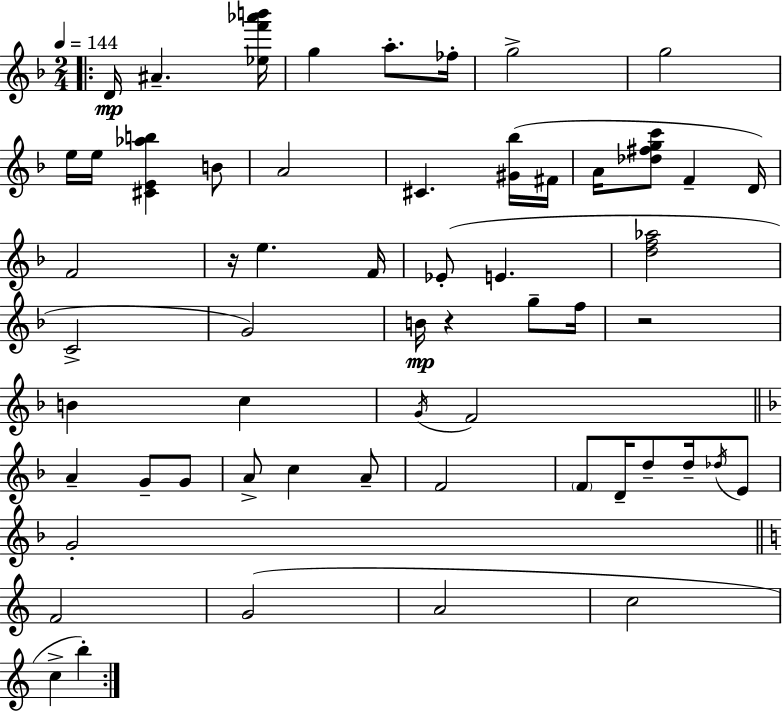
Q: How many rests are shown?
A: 3